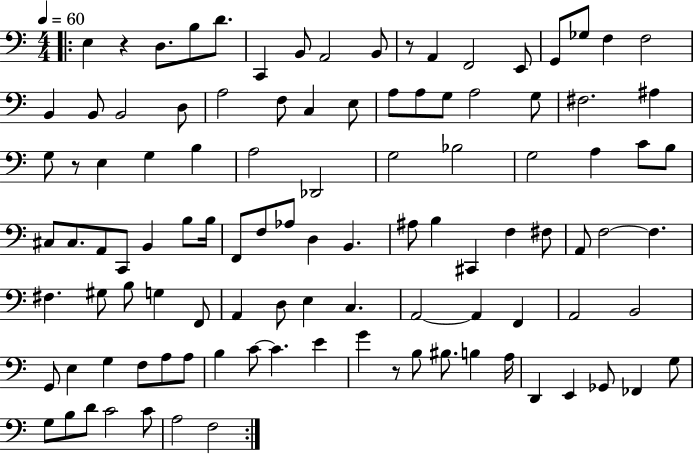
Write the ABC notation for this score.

X:1
T:
M:4/4
L:1/8
Q:1/4=60
K:C clef=bass
|: E,2 z2 D,3/2 B, D3/2 | C,,2 B,, A,,4 B,, | z A,,2 F,,4 E,, | G,, _G, F,2 F,4 |
B,,2 B,, B,,4 D, | A,4 F, C,2 E, | A, A, G, A,4 G, | ^F,6 ^A,2 |
G, z E,2 G,2 B,2 | A,4 _D,,4 | G,4 _B,4 | G,4 A,2 C B, |
^C, ^C,3/2 A,, =C,, B,,2 B, B,/2 | F,, F, _A, D,2 B,,3 | ^A, B,2 ^C,,2 F,2 ^F, | A,, F,4- F,3 |
^F,3 ^G, B, =G,2 =F,, | A,,2 D, E,2 C,3 | A,,4- A,,2 F,,2 | A,,4 B,,4 |
G,, E,2 G,2 F, A, A, | B,2 C- C3 E2 | G2 z B, ^B,3/2 =B,2 A,/2 | D,,2 E,,2 _G,, _F,,2 =G, |
G, B, D C4 C | A,4 F,4 :|